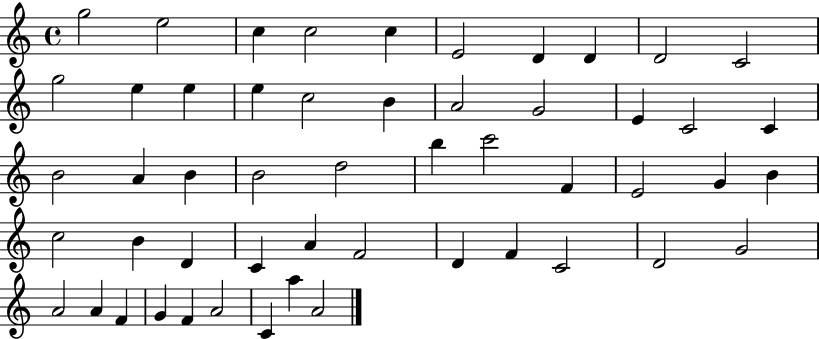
{
  \clef treble
  \time 4/4
  \defaultTimeSignature
  \key c \major
  g''2 e''2 | c''4 c''2 c''4 | e'2 d'4 d'4 | d'2 c'2 | \break g''2 e''4 e''4 | e''4 c''2 b'4 | a'2 g'2 | e'4 c'2 c'4 | \break b'2 a'4 b'4 | b'2 d''2 | b''4 c'''2 f'4 | e'2 g'4 b'4 | \break c''2 b'4 d'4 | c'4 a'4 f'2 | d'4 f'4 c'2 | d'2 g'2 | \break a'2 a'4 f'4 | g'4 f'4 a'2 | c'4 a''4 a'2 | \bar "|."
}